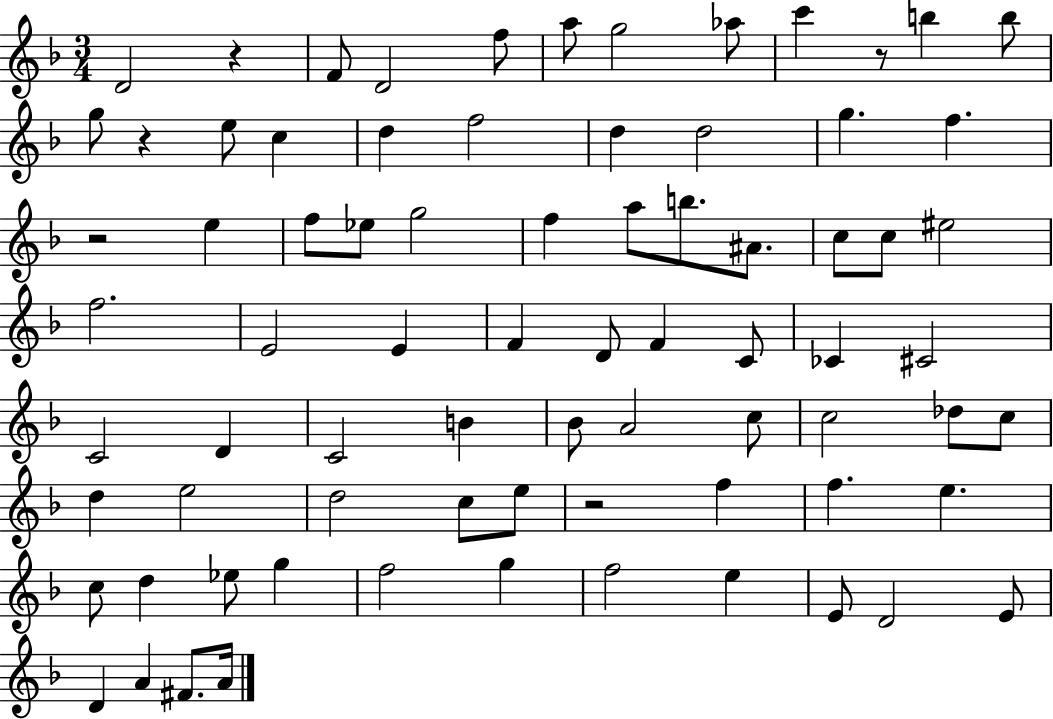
{
  \clef treble
  \numericTimeSignature
  \time 3/4
  \key f \major
  d'2 r4 | f'8 d'2 f''8 | a''8 g''2 aes''8 | c'''4 r8 b''4 b''8 | \break g''8 r4 e''8 c''4 | d''4 f''2 | d''4 d''2 | g''4. f''4. | \break r2 e''4 | f''8 ees''8 g''2 | f''4 a''8 b''8. ais'8. | c''8 c''8 eis''2 | \break f''2. | e'2 e'4 | f'4 d'8 f'4 c'8 | ces'4 cis'2 | \break c'2 d'4 | c'2 b'4 | bes'8 a'2 c''8 | c''2 des''8 c''8 | \break d''4 e''2 | d''2 c''8 e''8 | r2 f''4 | f''4. e''4. | \break c''8 d''4 ees''8 g''4 | f''2 g''4 | f''2 e''4 | e'8 d'2 e'8 | \break d'4 a'4 fis'8. a'16 | \bar "|."
}